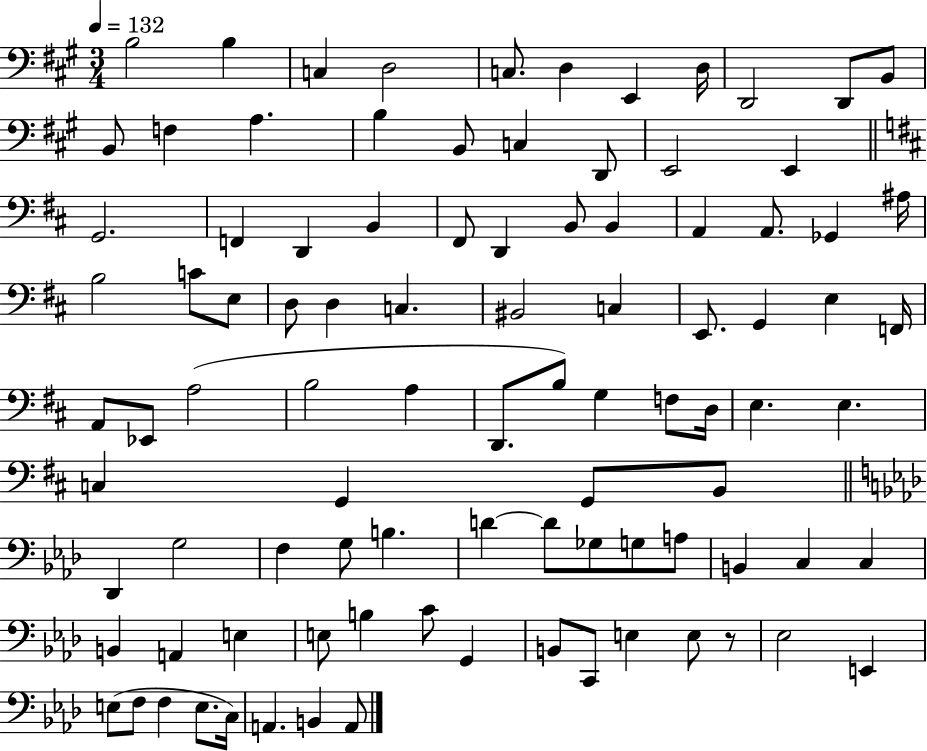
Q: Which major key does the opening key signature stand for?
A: A major